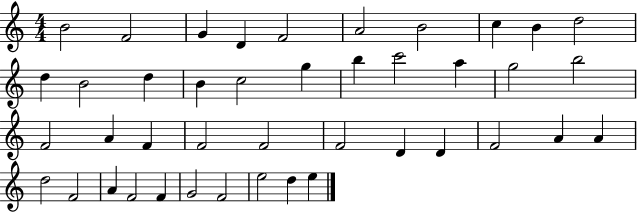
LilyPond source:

{
  \clef treble
  \numericTimeSignature
  \time 4/4
  \key c \major
  b'2 f'2 | g'4 d'4 f'2 | a'2 b'2 | c''4 b'4 d''2 | \break d''4 b'2 d''4 | b'4 c''2 g''4 | b''4 c'''2 a''4 | g''2 b''2 | \break f'2 a'4 f'4 | f'2 f'2 | f'2 d'4 d'4 | f'2 a'4 a'4 | \break d''2 f'2 | a'4 f'2 f'4 | g'2 f'2 | e''2 d''4 e''4 | \break \bar "|."
}